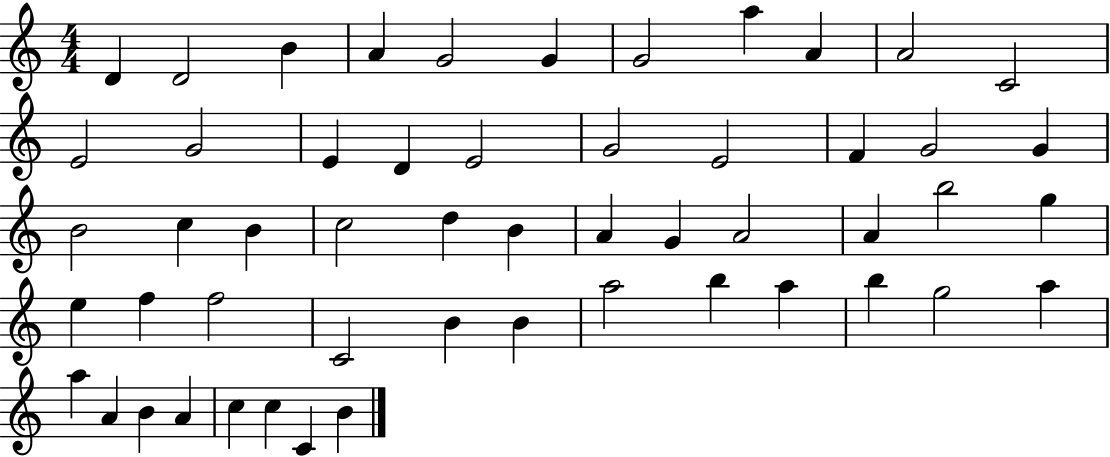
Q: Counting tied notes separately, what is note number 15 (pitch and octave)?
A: D4